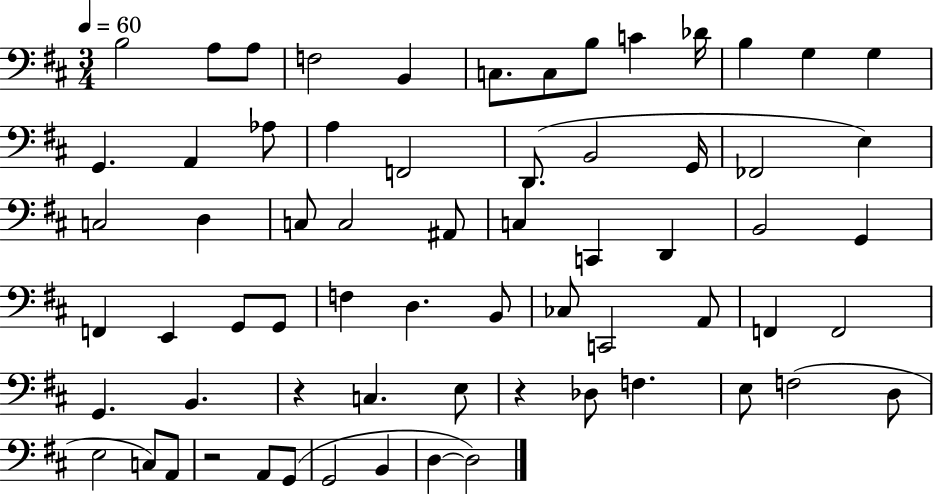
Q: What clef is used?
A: bass